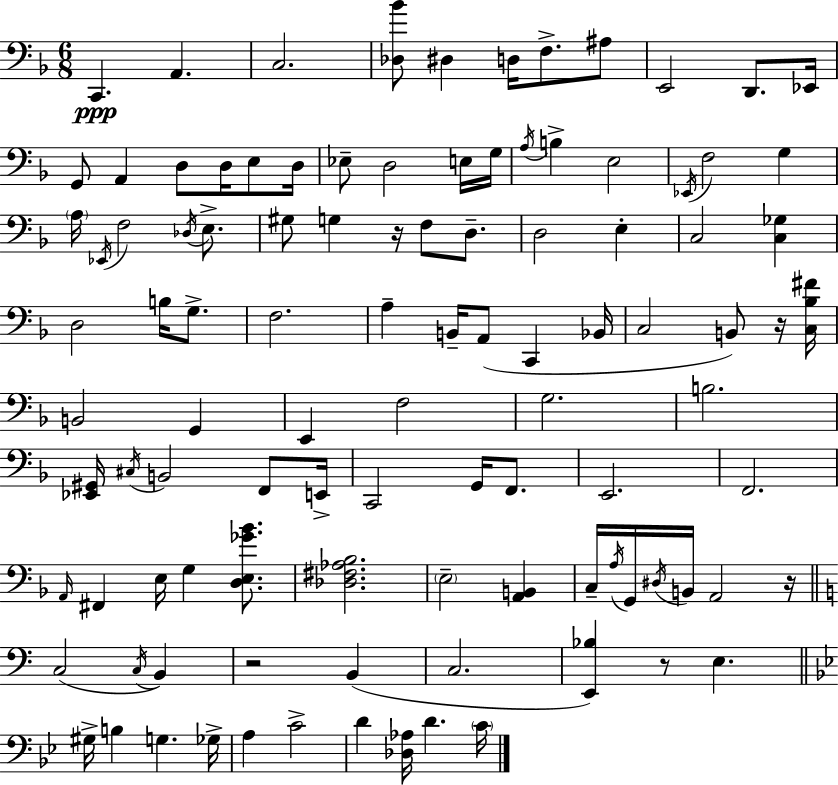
X:1
T:
M:6/8
L:1/8
K:Dm clef=bass
!ppp!C,,3 A,,3 | C,6 | [_D,B] ^D,2 =D,/2 !accent!F,3/2 ^A, | E,,4 D,,3/2 _E,,/2 |
G,, A,,2 D, D,/2 E, D,/2 | !tenuto!_E, D,4 =E,/2 G,/2 | {/A,/2} !accent!=B,2 E,4 | {/_E,,/2} F,4 G,2 |
A,/2 {/_E,,/2} F,4 {/_D,/2} !accent!=E,3/2 | ^G, =G,2 z/2 F, !tenuto!D,3/2 | D,4 .E,2 | C,4 [C,_G,]2 |
D,4 =B,/2 !accent!G,3/2 | F,6 | !tenuto!A,2 !tenuto!=B,,/2 (A,, C,,2 _B,,/2 | C,4 =B,,) z/2 [C,_B,^F]/2 |
=B,,4 G,,2 | E,,2 F,4 | G,6 | =B,6 |
[_E,,^G,,]/2 {/^C,/2} =B,,4 F,, !accent!=E,,/2 | C,,4 G,,/2 F,,3/2 | E,,6 | F,,6 |
{A,,/2} ^F,,2 E,/2 G,2 [D,E,_GB]3/2 | [_D,^F,_A,B,]6 | !tenuto!E,4 [A,,=B,,]2 | !tenuto!C,/2 {/A,/2} G,,/2 {/^D,/2} =B,,/2 A,,4 z/2 ||
K:C clef=bass
(C,4 {/C,/2} B,,2) | z4 (B,,2 | C,6 | [E,,_B,]2) z E,3 ||
K:Bb clef=bass
!accent!^G,/2 =B,2 =G,3 !accent!_G,/2 | A,2 !accent!C4 | D2 [_D,_A,]/2 =D3 C/2 |]